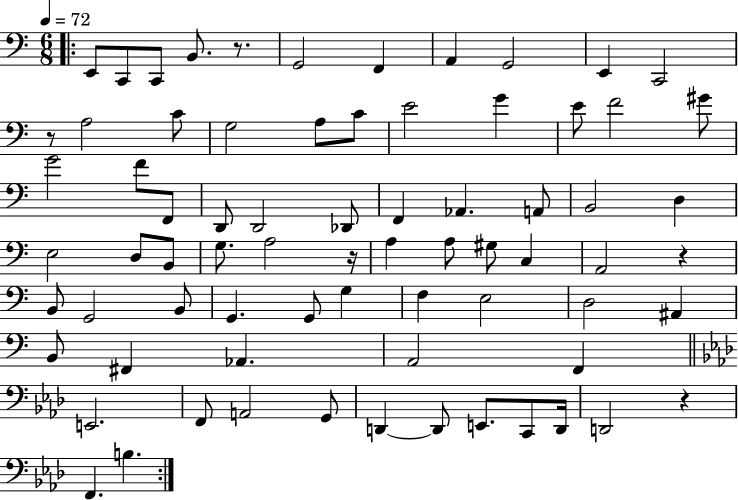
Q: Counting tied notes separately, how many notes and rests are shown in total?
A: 73